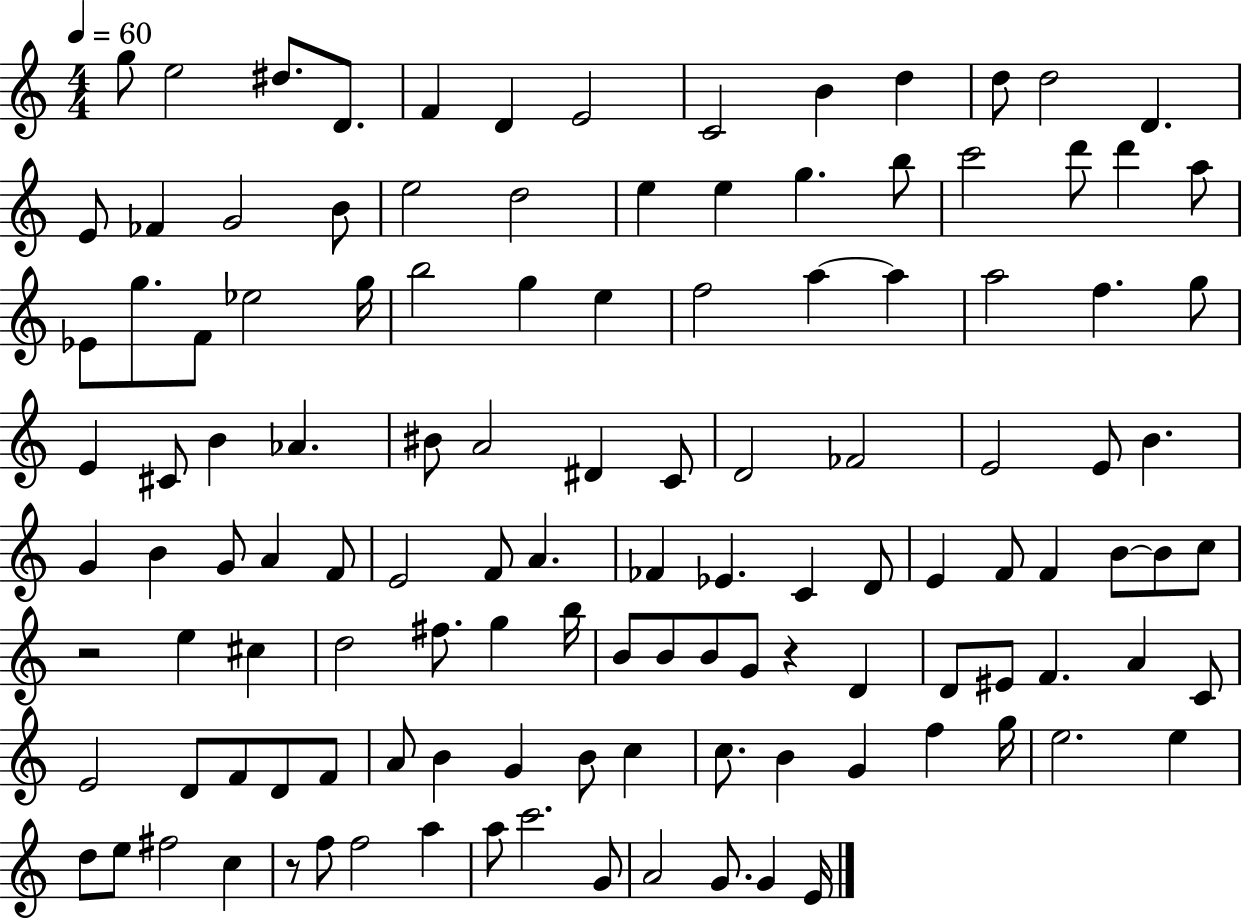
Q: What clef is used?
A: treble